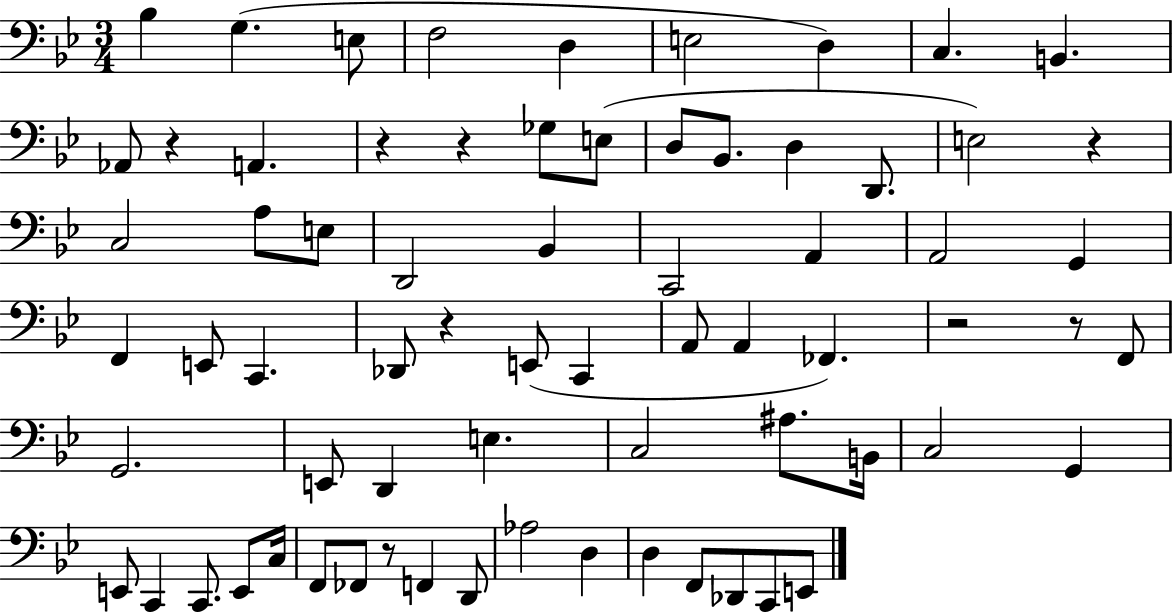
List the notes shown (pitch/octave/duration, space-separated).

Bb3/q G3/q. E3/e F3/h D3/q E3/h D3/q C3/q. B2/q. Ab2/e R/q A2/q. R/q R/q Gb3/e E3/e D3/e Bb2/e. D3/q D2/e. E3/h R/q C3/h A3/e E3/e D2/h Bb2/q C2/h A2/q A2/h G2/q F2/q E2/e C2/q. Db2/e R/q E2/e C2/q A2/e A2/q Fb2/q. R/h R/e F2/e G2/h. E2/e D2/q E3/q. C3/h A#3/e. B2/s C3/h G2/q E2/e C2/q C2/e. E2/e C3/s F2/e Fb2/e R/e F2/q D2/e Ab3/h D3/q D3/q F2/e Db2/e C2/e E2/e